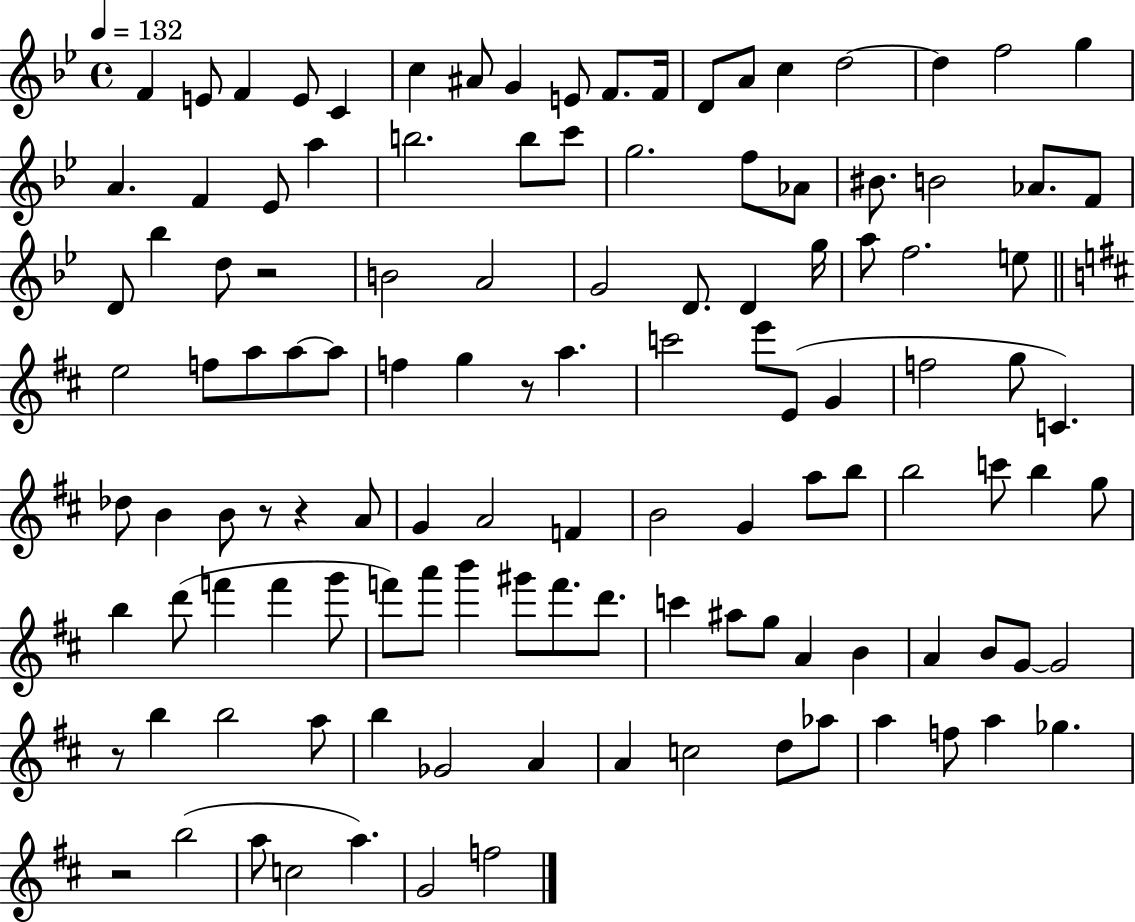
{
  \clef treble
  \time 4/4
  \defaultTimeSignature
  \key bes \major
  \tempo 4 = 132
  f'4 e'8 f'4 e'8 c'4 | c''4 ais'8 g'4 e'8 f'8. f'16 | d'8 a'8 c''4 d''2~ | d''4 f''2 g''4 | \break a'4. f'4 ees'8 a''4 | b''2. b''8 c'''8 | g''2. f''8 aes'8 | bis'8. b'2 aes'8. f'8 | \break d'8 bes''4 d''8 r2 | b'2 a'2 | g'2 d'8. d'4 g''16 | a''8 f''2. e''8 | \break \bar "||" \break \key d \major e''2 f''8 a''8 a''8~ a''8 | f''4 g''4 r8 a''4. | c'''2 e'''8 e'8( g'4 | f''2 g''8 c'4.) | \break des''8 b'4 b'8 r8 r4 a'8 | g'4 a'2 f'4 | b'2 g'4 a''8 b''8 | b''2 c'''8 b''4 g''8 | \break b''4 d'''8( f'''4 f'''4 g'''8 | f'''8) a'''8 b'''4 gis'''8 f'''8. d'''8. | c'''4 ais''8 g''8 a'4 b'4 | a'4 b'8 g'8~ g'2 | \break r8 b''4 b''2 a''8 | b''4 ges'2 a'4 | a'4 c''2 d''8 aes''8 | a''4 f''8 a''4 ges''4. | \break r2 b''2( | a''8 c''2 a''4.) | g'2 f''2 | \bar "|."
}